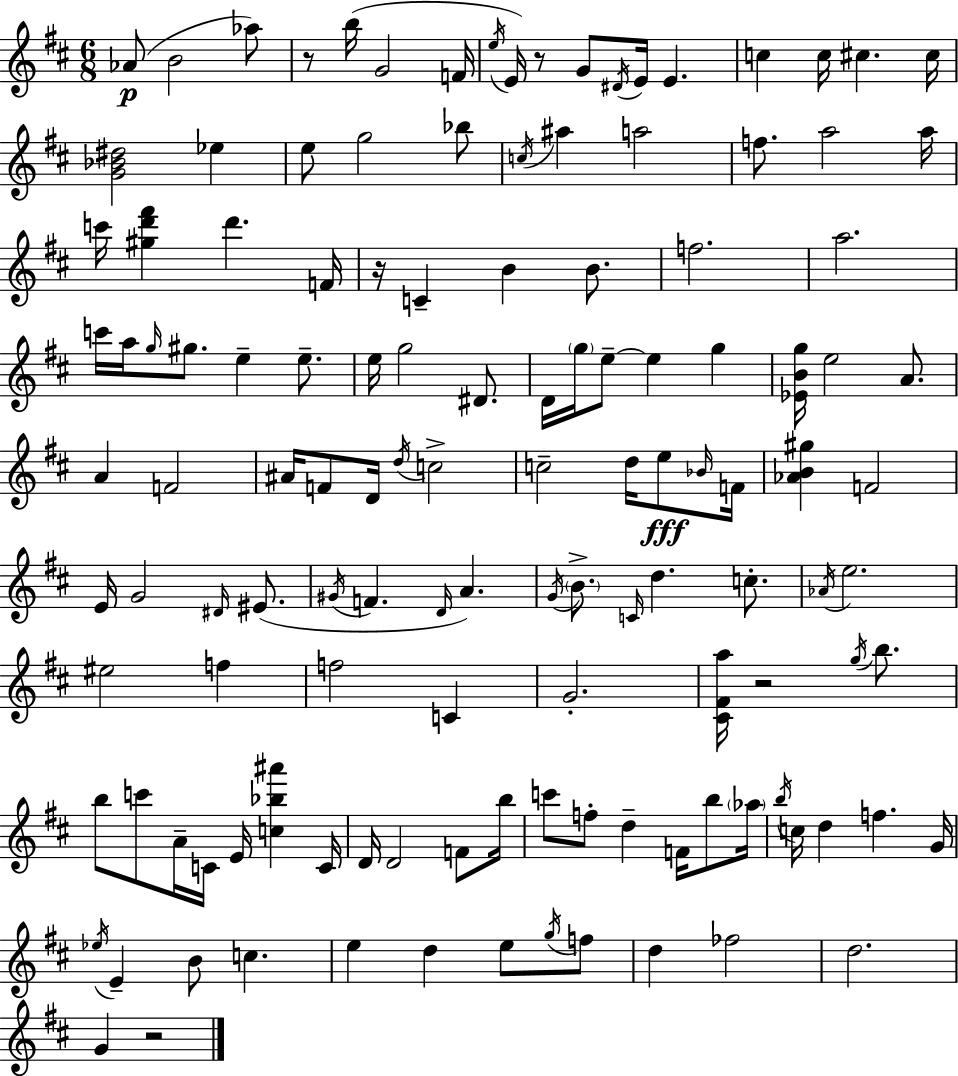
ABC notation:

X:1
T:
M:6/8
L:1/8
K:D
(!p!_A B4 _a) | z (b/2 G4 =F/2 | {/e/2} E/2) z G {/^D/2} E/2 E3 | =c2 =c/2 ^c3 ^c/2 |
[G_B^d]4 _e2 | e g4 _b | {/=c/2} ^a2 =a4 | =f3/2 a4 a/2 |
=c'/2 [^gd'f']2 d'3 =F/2 | z/2 !tenuto!=C2 B2 B3/2 | =f6 | a6 |
=c'/2 a/2 {g/2} ^g3/2 !tenuto!e2 !tenuto!e3/2 | e/2 g4 ^D3/2 | D/2 g/2 !tenuto!e- e2 g2 | [_EBg]/2 =e4 A3/2 |
A2 =F4 | ^A/2 =F D/2 {/d/2} !accent!=c4 | !tenuto!=c4 d/2 !fff!e {_B/2} =F/2 | [_AB^g]2 =F4 |
E/2 G4 {^D/2} (^E3/2 | {/^G/2} =F3 {D/2} A3) | {/G/2} !accent!B3/2 {=C/2} d3 .=c3/2 | {/_A/2} e6 |
^e4 =f2 | =f4 =C2 | .G6 | [CFa]/2 z4 {/g/2} b3/2 |
b =c' !tenuto!A/2 =C/2 E/2 [=c_b^a']2 =C/2 | D/2 D4 =F b/2 | =c' .=f !tenuto!d2 =F/2 b _a/2 | {/b/2} =c/2 d2 =f3 G/2 |
{/_e/2} !tenuto!=E2 B =c3 | e2 d2 e {/g/2} =f | d2 _f4 | d6 |
G2 z4 |]